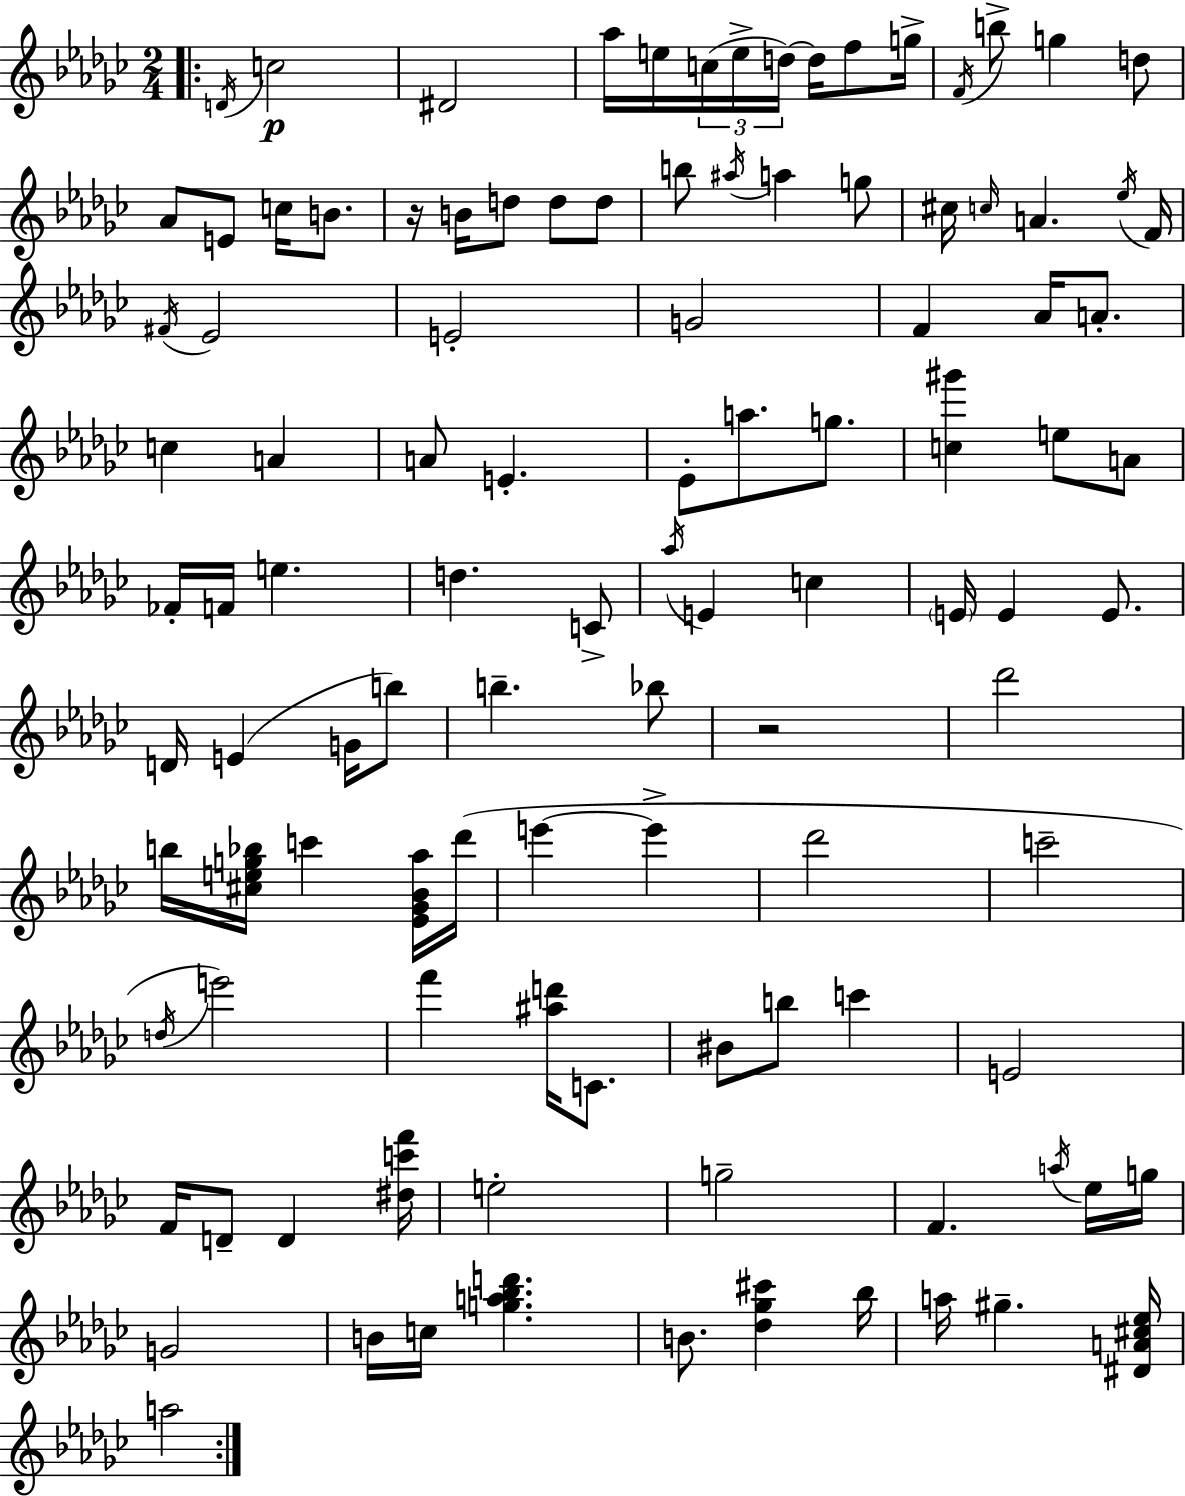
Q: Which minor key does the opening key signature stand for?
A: Eb minor